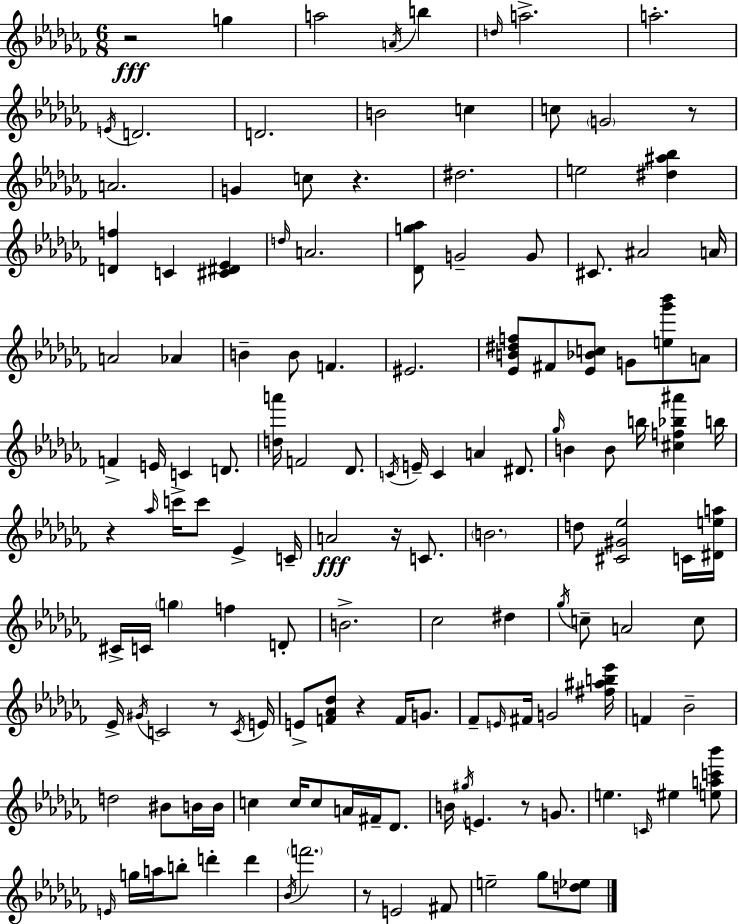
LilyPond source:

{
  \clef treble
  \numericTimeSignature
  \time 6/8
  \key aes \minor
  r2\fff g''4 | a''2 \acciaccatura { a'16 } b''4 | \grace { d''16 } a''2.-> | a''2.-. | \break \acciaccatura { e'16 } d'2. | d'2. | b'2 c''4 | c''8 \parenthesize g'2 r8 | \break a'2. | g'4 c''8 r4. | dis''2. | e''2 <dis'' ais'' bes''>4 | \break <d' f''>4 c'4 <cis' dis' ees'>4 | \grace { d''16 } a'2. | <des' g'' aes''>8 g'2-- g'8 | cis'8. ais'2 a'16 | \break a'2 aes'4 | b'4-- b'8 f'4. | eis'2. | <ees' b' dis'' f''>8 fis'8 <ees' bes' c''>8 g'8 <e'' ges''' bes'''>8 a'8 | \break f'4-> e'16 c'4 d'8. | <d'' a'''>16 f'2 des'8. | \acciaccatura { c'16 } e'16-- c'4 a'4 dis'8. | \grace { ges''16 } b'4 b'8 b''16 <cis'' f'' bes'' ais'''>4 b''16 | \break r4 \grace { aes''16 } c'''16-> c'''8 ees'4-> c'16-- | a'2\fff r16 c'8. | \parenthesize b'2. | d''8 <cis' gis' ees''>2 c'16 <dis' e'' a''>16 | \break cis'16-> c'16 \parenthesize g''4 f''4 d'8-. | b'2.-> | ces''2 dis''4 | \acciaccatura { ges''16 } c''8-- a'2 c''8 | \break ees'16-> \acciaccatura { gis'16 } c'2 r8 \acciaccatura { c'16 } e'16 | e'8-> <f' aes' des''>8 r4 f'16 g'8. | fes'8-- \grace { e'16 } fis'16 g'2 <fis'' ais'' b'' ees'''>16 | f'4 bes'2-- | \break d''2 bis'8 b'16 b'16 | c''4 c''16 c''8 a'16 fis'16-- des'8. | b'16 \acciaccatura { gis''16 } e'4. r8 g'8. | e''4. \grace { c'16 } eis''4 <e'' a'' c''' bes'''>8 | \break \grace { e'16 } g''16 a''16 b''8-. d'''4-. d'''4 | \acciaccatura { bes'16 } \parenthesize f'''2. | r8 e'2 fis'8 | e''2-- ges''8 <d'' ees''>8 | \break \bar "|."
}